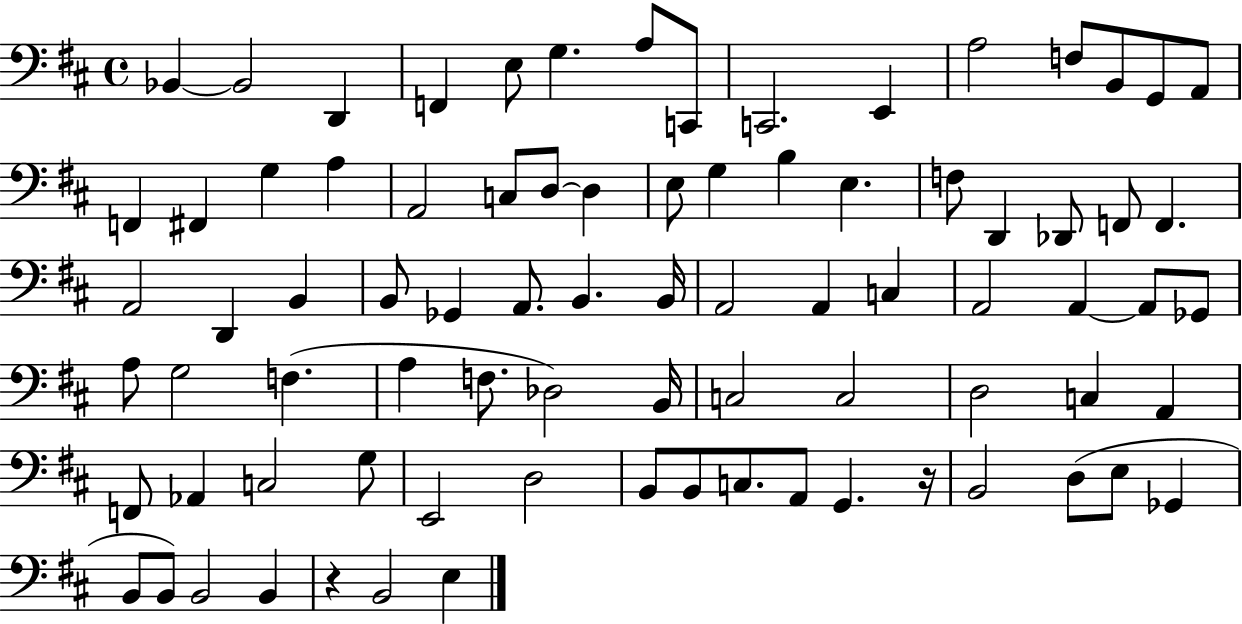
Bb2/q Bb2/h D2/q F2/q E3/e G3/q. A3/e C2/e C2/h. E2/q A3/h F3/e B2/e G2/e A2/e F2/q F#2/q G3/q A3/q A2/h C3/e D3/e D3/q E3/e G3/q B3/q E3/q. F3/e D2/q Db2/e F2/e F2/q. A2/h D2/q B2/q B2/e Gb2/q A2/e. B2/q. B2/s A2/h A2/q C3/q A2/h A2/q A2/e Gb2/e A3/e G3/h F3/q. A3/q F3/e. Db3/h B2/s C3/h C3/h D3/h C3/q A2/q F2/e Ab2/q C3/h G3/e E2/h D3/h B2/e B2/e C3/e. A2/e G2/q. R/s B2/h D3/e E3/e Gb2/q B2/e B2/e B2/h B2/q R/q B2/h E3/q